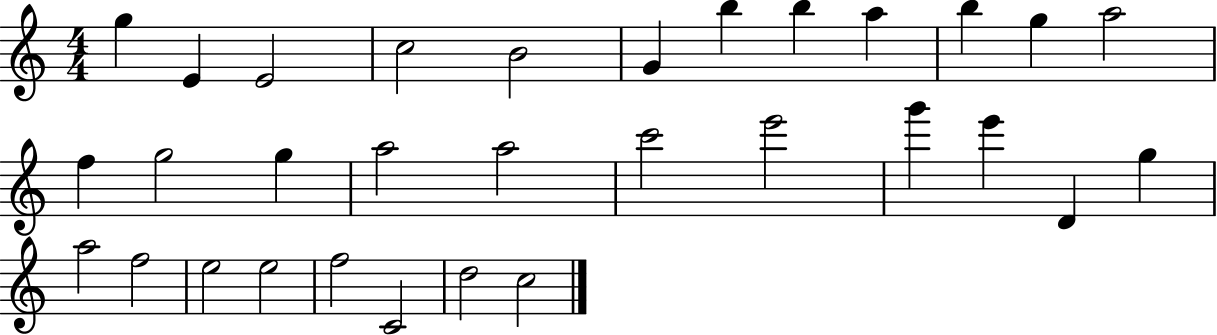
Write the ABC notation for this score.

X:1
T:
M:4/4
L:1/8
K:C
g2 E2 E4 | c4 B4 | G2 b2 b2 a2 | b2 g2 a4 |
f2 g4 g2 | a4 a4 | c'4 e'4 | g'2 e'2 D2 g2 |
a4 f4 | e4 e4 | f4 C4 | d4 c4 |]